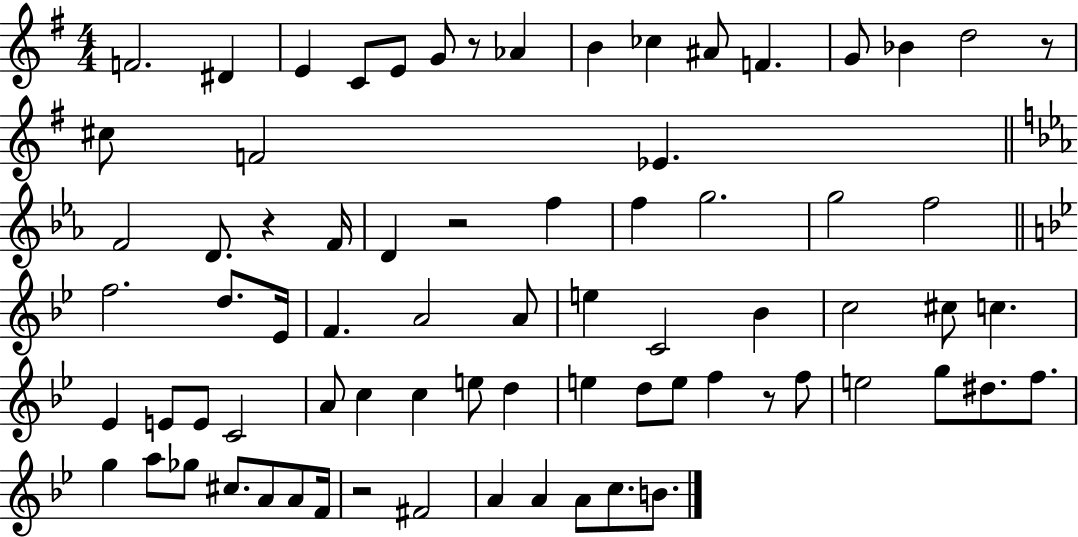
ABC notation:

X:1
T:
M:4/4
L:1/8
K:G
=F6 ^D2 | E2 C E G z _A2 | B2 _c2 ^A =F3 | G _B2 d4 z |
^c =F4 _E3 ||
K:Eb
F4 D3/2 z2 F/2 | D2 z4 f2 | f2 g6 | g4 f4 ||
K:Bb
f6 d3/2 E/2 | F3 A4 A | =e2 C4 B2 | c4 ^c =c3 |
E2 =E =E C4 | A c2 c2 =e d2 | =e2 d =e f2 z f | =e4 g ^d3/2 f3/2 |
g2 a _g ^c3/2 A A F/2 | z4 ^F4 | A2 A2 A c3/2 =B3/2 |]